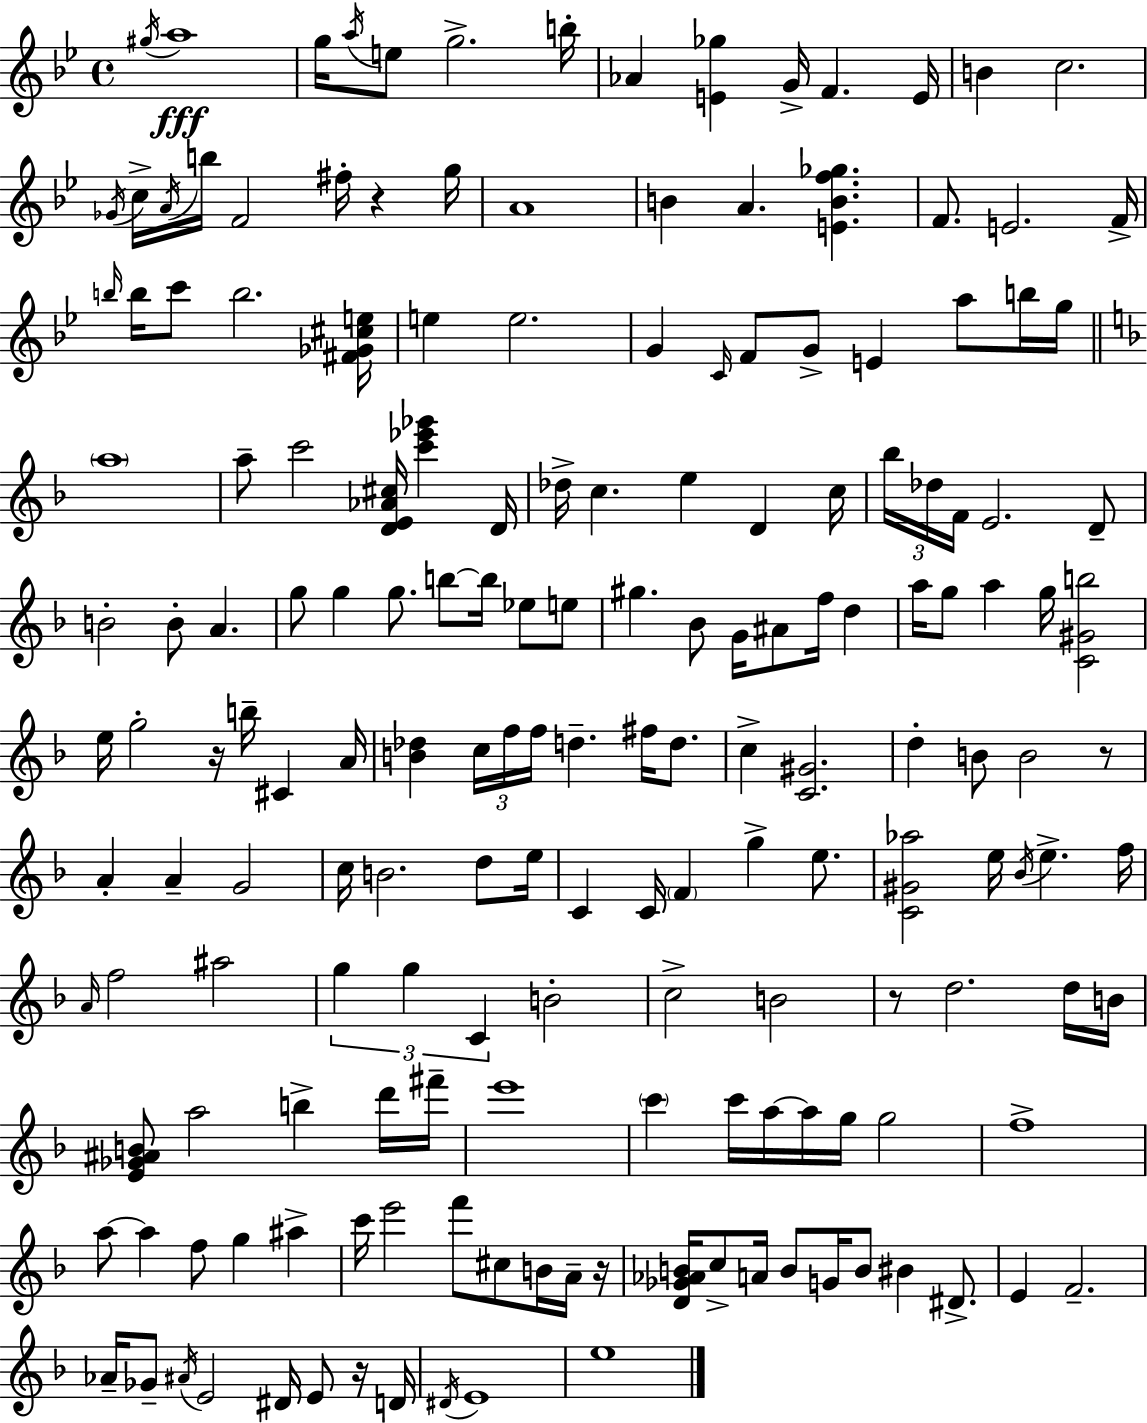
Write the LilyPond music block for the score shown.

{
  \clef treble
  \time 4/4
  \defaultTimeSignature
  \key bes \major
  \acciaccatura { gis''16 }\fff a''1 | g''16 \acciaccatura { a''16 } e''8 g''2.-> b''16-. | aes'4 <e' ges''>4 g'16-> f'4. e'16 | b'4 c''2. | \break \acciaccatura { ges'16 } c''16-> \acciaccatura { a'16 } b''16 f'2 fis''16-. r4 g''16 | a'1 | b'4 a'4. <e' b' f'' ges''>4. | f'8. e'2. f'16-> | \break \grace { b''16 } b''16 c'''8 b''2. <fis' ges' cis'' e''>16 | e''4 e''2. | g'4 \grace { c'16 } f'8 g'8-> e'4 a''8 b''16 g''16 | \bar "||" \break \key d \minor \parenthesize a''1 | a''8-- c'''2 <d' e' aes' cis''>16 <c''' ees''' ges'''>4 d'16 | des''16-> c''4. e''4 d'4 c''16 | \tuplet 3/2 { bes''16 des''16 f'16 } e'2. d'8-- | \break b'2-. b'8-. a'4. | g''8 g''4 g''8. b''8~ b''16 ees''8 e''8 | gis''4. bes'8 g'16 ais'8 f''16 d''4 | a''16 g''8 a''4 g''16 <c' gis' b''>2 | \break e''16 g''2-. r16 b''16-- cis'4 a'16 | <b' des''>4 \tuplet 3/2 { c''16 f''16 f''16 } d''4.-- fis''16 d''8. | c''4-> <c' gis'>2. | d''4-. b'8 b'2 r8 | \break a'4-. a'4-- g'2 | c''16 b'2. d''8 e''16 | c'4 c'16 \parenthesize f'4 g''4-> e''8. | <c' gis' aes''>2 e''16 \acciaccatura { bes'16 } e''4.-> f''16 | \break \grace { a'16 } f''2 ais''2 | \tuplet 3/2 { g''4 g''4 c'4 } b'2-. | c''2-> b'2 | r8 d''2. d''16 b'16 | \break <e' ges' ais' b'>8 a''2 b''4-> d'''16 fis'''16-- | e'''1 | \parenthesize c'''4 c'''16 a''16~ a''16 g''16 g''2 | f''1-> | \break a''8~ a''4 f''8 g''4 ais''4-> | c'''16 e'''2 f'''8 cis''8 b'16 a'16-- r16 | <d' ges' aes' b'>16 c''8-> a'16 b'8 g'16 b'8 bis'4 dis'8.-> | e'4 f'2.-- | \break aes'16-- ges'8-- \acciaccatura { ais'16 } e'2 dis'16 e'8 r16 d'16 | \acciaccatura { dis'16 } e'1 | e''1 | \bar "|."
}